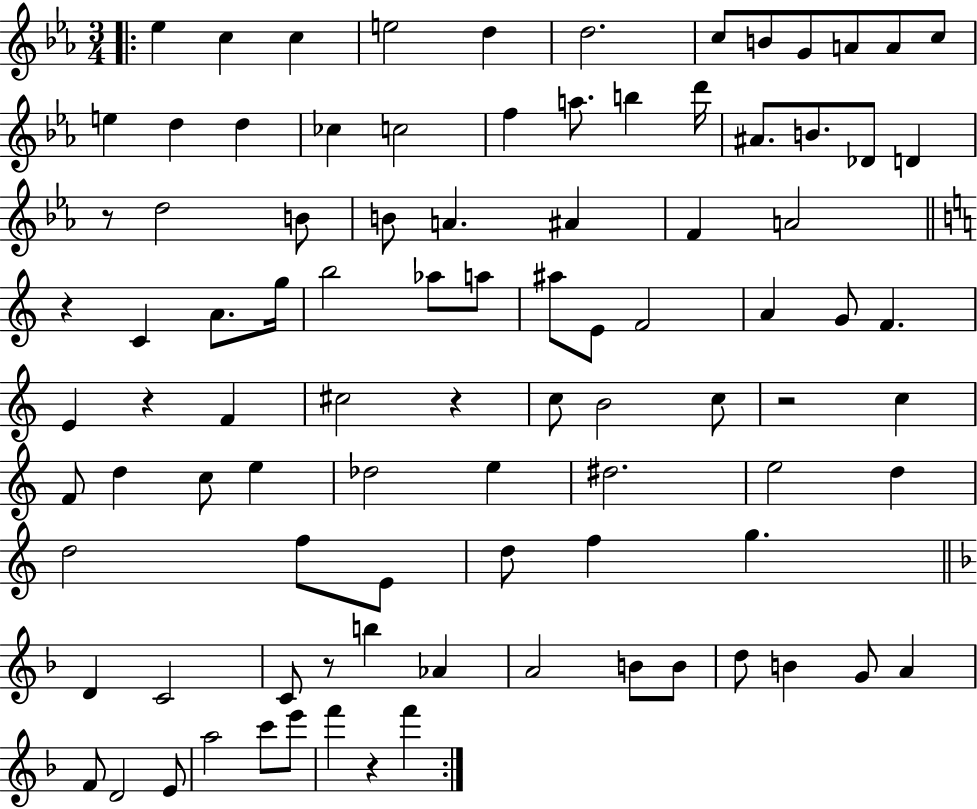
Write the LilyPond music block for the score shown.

{
  \clef treble
  \numericTimeSignature
  \time 3/4
  \key ees \major
  \repeat volta 2 { \bar ".|:" ees''4 c''4 c''4 | e''2 d''4 | d''2. | c''8 b'8 g'8 a'8 a'8 c''8 | \break e''4 d''4 d''4 | ces''4 c''2 | f''4 a''8. b''4 d'''16 | ais'8. b'8. des'8 d'4 | \break r8 d''2 b'8 | b'8 a'4. ais'4 | f'4 a'2 | \bar "||" \break \key c \major r4 c'4 a'8. g''16 | b''2 aes''8 a''8 | ais''8 e'8 f'2 | a'4 g'8 f'4. | \break e'4 r4 f'4 | cis''2 r4 | c''8 b'2 c''8 | r2 c''4 | \break f'8 d''4 c''8 e''4 | des''2 e''4 | dis''2. | e''2 d''4 | \break d''2 f''8 e'8 | d''8 f''4 g''4. | \bar "||" \break \key d \minor d'4 c'2 | c'8 r8 b''4 aes'4 | a'2 b'8 b'8 | d''8 b'4 g'8 a'4 | \break f'8 d'2 e'8 | a''2 c'''8 e'''8 | f'''4 r4 f'''4 | }
}